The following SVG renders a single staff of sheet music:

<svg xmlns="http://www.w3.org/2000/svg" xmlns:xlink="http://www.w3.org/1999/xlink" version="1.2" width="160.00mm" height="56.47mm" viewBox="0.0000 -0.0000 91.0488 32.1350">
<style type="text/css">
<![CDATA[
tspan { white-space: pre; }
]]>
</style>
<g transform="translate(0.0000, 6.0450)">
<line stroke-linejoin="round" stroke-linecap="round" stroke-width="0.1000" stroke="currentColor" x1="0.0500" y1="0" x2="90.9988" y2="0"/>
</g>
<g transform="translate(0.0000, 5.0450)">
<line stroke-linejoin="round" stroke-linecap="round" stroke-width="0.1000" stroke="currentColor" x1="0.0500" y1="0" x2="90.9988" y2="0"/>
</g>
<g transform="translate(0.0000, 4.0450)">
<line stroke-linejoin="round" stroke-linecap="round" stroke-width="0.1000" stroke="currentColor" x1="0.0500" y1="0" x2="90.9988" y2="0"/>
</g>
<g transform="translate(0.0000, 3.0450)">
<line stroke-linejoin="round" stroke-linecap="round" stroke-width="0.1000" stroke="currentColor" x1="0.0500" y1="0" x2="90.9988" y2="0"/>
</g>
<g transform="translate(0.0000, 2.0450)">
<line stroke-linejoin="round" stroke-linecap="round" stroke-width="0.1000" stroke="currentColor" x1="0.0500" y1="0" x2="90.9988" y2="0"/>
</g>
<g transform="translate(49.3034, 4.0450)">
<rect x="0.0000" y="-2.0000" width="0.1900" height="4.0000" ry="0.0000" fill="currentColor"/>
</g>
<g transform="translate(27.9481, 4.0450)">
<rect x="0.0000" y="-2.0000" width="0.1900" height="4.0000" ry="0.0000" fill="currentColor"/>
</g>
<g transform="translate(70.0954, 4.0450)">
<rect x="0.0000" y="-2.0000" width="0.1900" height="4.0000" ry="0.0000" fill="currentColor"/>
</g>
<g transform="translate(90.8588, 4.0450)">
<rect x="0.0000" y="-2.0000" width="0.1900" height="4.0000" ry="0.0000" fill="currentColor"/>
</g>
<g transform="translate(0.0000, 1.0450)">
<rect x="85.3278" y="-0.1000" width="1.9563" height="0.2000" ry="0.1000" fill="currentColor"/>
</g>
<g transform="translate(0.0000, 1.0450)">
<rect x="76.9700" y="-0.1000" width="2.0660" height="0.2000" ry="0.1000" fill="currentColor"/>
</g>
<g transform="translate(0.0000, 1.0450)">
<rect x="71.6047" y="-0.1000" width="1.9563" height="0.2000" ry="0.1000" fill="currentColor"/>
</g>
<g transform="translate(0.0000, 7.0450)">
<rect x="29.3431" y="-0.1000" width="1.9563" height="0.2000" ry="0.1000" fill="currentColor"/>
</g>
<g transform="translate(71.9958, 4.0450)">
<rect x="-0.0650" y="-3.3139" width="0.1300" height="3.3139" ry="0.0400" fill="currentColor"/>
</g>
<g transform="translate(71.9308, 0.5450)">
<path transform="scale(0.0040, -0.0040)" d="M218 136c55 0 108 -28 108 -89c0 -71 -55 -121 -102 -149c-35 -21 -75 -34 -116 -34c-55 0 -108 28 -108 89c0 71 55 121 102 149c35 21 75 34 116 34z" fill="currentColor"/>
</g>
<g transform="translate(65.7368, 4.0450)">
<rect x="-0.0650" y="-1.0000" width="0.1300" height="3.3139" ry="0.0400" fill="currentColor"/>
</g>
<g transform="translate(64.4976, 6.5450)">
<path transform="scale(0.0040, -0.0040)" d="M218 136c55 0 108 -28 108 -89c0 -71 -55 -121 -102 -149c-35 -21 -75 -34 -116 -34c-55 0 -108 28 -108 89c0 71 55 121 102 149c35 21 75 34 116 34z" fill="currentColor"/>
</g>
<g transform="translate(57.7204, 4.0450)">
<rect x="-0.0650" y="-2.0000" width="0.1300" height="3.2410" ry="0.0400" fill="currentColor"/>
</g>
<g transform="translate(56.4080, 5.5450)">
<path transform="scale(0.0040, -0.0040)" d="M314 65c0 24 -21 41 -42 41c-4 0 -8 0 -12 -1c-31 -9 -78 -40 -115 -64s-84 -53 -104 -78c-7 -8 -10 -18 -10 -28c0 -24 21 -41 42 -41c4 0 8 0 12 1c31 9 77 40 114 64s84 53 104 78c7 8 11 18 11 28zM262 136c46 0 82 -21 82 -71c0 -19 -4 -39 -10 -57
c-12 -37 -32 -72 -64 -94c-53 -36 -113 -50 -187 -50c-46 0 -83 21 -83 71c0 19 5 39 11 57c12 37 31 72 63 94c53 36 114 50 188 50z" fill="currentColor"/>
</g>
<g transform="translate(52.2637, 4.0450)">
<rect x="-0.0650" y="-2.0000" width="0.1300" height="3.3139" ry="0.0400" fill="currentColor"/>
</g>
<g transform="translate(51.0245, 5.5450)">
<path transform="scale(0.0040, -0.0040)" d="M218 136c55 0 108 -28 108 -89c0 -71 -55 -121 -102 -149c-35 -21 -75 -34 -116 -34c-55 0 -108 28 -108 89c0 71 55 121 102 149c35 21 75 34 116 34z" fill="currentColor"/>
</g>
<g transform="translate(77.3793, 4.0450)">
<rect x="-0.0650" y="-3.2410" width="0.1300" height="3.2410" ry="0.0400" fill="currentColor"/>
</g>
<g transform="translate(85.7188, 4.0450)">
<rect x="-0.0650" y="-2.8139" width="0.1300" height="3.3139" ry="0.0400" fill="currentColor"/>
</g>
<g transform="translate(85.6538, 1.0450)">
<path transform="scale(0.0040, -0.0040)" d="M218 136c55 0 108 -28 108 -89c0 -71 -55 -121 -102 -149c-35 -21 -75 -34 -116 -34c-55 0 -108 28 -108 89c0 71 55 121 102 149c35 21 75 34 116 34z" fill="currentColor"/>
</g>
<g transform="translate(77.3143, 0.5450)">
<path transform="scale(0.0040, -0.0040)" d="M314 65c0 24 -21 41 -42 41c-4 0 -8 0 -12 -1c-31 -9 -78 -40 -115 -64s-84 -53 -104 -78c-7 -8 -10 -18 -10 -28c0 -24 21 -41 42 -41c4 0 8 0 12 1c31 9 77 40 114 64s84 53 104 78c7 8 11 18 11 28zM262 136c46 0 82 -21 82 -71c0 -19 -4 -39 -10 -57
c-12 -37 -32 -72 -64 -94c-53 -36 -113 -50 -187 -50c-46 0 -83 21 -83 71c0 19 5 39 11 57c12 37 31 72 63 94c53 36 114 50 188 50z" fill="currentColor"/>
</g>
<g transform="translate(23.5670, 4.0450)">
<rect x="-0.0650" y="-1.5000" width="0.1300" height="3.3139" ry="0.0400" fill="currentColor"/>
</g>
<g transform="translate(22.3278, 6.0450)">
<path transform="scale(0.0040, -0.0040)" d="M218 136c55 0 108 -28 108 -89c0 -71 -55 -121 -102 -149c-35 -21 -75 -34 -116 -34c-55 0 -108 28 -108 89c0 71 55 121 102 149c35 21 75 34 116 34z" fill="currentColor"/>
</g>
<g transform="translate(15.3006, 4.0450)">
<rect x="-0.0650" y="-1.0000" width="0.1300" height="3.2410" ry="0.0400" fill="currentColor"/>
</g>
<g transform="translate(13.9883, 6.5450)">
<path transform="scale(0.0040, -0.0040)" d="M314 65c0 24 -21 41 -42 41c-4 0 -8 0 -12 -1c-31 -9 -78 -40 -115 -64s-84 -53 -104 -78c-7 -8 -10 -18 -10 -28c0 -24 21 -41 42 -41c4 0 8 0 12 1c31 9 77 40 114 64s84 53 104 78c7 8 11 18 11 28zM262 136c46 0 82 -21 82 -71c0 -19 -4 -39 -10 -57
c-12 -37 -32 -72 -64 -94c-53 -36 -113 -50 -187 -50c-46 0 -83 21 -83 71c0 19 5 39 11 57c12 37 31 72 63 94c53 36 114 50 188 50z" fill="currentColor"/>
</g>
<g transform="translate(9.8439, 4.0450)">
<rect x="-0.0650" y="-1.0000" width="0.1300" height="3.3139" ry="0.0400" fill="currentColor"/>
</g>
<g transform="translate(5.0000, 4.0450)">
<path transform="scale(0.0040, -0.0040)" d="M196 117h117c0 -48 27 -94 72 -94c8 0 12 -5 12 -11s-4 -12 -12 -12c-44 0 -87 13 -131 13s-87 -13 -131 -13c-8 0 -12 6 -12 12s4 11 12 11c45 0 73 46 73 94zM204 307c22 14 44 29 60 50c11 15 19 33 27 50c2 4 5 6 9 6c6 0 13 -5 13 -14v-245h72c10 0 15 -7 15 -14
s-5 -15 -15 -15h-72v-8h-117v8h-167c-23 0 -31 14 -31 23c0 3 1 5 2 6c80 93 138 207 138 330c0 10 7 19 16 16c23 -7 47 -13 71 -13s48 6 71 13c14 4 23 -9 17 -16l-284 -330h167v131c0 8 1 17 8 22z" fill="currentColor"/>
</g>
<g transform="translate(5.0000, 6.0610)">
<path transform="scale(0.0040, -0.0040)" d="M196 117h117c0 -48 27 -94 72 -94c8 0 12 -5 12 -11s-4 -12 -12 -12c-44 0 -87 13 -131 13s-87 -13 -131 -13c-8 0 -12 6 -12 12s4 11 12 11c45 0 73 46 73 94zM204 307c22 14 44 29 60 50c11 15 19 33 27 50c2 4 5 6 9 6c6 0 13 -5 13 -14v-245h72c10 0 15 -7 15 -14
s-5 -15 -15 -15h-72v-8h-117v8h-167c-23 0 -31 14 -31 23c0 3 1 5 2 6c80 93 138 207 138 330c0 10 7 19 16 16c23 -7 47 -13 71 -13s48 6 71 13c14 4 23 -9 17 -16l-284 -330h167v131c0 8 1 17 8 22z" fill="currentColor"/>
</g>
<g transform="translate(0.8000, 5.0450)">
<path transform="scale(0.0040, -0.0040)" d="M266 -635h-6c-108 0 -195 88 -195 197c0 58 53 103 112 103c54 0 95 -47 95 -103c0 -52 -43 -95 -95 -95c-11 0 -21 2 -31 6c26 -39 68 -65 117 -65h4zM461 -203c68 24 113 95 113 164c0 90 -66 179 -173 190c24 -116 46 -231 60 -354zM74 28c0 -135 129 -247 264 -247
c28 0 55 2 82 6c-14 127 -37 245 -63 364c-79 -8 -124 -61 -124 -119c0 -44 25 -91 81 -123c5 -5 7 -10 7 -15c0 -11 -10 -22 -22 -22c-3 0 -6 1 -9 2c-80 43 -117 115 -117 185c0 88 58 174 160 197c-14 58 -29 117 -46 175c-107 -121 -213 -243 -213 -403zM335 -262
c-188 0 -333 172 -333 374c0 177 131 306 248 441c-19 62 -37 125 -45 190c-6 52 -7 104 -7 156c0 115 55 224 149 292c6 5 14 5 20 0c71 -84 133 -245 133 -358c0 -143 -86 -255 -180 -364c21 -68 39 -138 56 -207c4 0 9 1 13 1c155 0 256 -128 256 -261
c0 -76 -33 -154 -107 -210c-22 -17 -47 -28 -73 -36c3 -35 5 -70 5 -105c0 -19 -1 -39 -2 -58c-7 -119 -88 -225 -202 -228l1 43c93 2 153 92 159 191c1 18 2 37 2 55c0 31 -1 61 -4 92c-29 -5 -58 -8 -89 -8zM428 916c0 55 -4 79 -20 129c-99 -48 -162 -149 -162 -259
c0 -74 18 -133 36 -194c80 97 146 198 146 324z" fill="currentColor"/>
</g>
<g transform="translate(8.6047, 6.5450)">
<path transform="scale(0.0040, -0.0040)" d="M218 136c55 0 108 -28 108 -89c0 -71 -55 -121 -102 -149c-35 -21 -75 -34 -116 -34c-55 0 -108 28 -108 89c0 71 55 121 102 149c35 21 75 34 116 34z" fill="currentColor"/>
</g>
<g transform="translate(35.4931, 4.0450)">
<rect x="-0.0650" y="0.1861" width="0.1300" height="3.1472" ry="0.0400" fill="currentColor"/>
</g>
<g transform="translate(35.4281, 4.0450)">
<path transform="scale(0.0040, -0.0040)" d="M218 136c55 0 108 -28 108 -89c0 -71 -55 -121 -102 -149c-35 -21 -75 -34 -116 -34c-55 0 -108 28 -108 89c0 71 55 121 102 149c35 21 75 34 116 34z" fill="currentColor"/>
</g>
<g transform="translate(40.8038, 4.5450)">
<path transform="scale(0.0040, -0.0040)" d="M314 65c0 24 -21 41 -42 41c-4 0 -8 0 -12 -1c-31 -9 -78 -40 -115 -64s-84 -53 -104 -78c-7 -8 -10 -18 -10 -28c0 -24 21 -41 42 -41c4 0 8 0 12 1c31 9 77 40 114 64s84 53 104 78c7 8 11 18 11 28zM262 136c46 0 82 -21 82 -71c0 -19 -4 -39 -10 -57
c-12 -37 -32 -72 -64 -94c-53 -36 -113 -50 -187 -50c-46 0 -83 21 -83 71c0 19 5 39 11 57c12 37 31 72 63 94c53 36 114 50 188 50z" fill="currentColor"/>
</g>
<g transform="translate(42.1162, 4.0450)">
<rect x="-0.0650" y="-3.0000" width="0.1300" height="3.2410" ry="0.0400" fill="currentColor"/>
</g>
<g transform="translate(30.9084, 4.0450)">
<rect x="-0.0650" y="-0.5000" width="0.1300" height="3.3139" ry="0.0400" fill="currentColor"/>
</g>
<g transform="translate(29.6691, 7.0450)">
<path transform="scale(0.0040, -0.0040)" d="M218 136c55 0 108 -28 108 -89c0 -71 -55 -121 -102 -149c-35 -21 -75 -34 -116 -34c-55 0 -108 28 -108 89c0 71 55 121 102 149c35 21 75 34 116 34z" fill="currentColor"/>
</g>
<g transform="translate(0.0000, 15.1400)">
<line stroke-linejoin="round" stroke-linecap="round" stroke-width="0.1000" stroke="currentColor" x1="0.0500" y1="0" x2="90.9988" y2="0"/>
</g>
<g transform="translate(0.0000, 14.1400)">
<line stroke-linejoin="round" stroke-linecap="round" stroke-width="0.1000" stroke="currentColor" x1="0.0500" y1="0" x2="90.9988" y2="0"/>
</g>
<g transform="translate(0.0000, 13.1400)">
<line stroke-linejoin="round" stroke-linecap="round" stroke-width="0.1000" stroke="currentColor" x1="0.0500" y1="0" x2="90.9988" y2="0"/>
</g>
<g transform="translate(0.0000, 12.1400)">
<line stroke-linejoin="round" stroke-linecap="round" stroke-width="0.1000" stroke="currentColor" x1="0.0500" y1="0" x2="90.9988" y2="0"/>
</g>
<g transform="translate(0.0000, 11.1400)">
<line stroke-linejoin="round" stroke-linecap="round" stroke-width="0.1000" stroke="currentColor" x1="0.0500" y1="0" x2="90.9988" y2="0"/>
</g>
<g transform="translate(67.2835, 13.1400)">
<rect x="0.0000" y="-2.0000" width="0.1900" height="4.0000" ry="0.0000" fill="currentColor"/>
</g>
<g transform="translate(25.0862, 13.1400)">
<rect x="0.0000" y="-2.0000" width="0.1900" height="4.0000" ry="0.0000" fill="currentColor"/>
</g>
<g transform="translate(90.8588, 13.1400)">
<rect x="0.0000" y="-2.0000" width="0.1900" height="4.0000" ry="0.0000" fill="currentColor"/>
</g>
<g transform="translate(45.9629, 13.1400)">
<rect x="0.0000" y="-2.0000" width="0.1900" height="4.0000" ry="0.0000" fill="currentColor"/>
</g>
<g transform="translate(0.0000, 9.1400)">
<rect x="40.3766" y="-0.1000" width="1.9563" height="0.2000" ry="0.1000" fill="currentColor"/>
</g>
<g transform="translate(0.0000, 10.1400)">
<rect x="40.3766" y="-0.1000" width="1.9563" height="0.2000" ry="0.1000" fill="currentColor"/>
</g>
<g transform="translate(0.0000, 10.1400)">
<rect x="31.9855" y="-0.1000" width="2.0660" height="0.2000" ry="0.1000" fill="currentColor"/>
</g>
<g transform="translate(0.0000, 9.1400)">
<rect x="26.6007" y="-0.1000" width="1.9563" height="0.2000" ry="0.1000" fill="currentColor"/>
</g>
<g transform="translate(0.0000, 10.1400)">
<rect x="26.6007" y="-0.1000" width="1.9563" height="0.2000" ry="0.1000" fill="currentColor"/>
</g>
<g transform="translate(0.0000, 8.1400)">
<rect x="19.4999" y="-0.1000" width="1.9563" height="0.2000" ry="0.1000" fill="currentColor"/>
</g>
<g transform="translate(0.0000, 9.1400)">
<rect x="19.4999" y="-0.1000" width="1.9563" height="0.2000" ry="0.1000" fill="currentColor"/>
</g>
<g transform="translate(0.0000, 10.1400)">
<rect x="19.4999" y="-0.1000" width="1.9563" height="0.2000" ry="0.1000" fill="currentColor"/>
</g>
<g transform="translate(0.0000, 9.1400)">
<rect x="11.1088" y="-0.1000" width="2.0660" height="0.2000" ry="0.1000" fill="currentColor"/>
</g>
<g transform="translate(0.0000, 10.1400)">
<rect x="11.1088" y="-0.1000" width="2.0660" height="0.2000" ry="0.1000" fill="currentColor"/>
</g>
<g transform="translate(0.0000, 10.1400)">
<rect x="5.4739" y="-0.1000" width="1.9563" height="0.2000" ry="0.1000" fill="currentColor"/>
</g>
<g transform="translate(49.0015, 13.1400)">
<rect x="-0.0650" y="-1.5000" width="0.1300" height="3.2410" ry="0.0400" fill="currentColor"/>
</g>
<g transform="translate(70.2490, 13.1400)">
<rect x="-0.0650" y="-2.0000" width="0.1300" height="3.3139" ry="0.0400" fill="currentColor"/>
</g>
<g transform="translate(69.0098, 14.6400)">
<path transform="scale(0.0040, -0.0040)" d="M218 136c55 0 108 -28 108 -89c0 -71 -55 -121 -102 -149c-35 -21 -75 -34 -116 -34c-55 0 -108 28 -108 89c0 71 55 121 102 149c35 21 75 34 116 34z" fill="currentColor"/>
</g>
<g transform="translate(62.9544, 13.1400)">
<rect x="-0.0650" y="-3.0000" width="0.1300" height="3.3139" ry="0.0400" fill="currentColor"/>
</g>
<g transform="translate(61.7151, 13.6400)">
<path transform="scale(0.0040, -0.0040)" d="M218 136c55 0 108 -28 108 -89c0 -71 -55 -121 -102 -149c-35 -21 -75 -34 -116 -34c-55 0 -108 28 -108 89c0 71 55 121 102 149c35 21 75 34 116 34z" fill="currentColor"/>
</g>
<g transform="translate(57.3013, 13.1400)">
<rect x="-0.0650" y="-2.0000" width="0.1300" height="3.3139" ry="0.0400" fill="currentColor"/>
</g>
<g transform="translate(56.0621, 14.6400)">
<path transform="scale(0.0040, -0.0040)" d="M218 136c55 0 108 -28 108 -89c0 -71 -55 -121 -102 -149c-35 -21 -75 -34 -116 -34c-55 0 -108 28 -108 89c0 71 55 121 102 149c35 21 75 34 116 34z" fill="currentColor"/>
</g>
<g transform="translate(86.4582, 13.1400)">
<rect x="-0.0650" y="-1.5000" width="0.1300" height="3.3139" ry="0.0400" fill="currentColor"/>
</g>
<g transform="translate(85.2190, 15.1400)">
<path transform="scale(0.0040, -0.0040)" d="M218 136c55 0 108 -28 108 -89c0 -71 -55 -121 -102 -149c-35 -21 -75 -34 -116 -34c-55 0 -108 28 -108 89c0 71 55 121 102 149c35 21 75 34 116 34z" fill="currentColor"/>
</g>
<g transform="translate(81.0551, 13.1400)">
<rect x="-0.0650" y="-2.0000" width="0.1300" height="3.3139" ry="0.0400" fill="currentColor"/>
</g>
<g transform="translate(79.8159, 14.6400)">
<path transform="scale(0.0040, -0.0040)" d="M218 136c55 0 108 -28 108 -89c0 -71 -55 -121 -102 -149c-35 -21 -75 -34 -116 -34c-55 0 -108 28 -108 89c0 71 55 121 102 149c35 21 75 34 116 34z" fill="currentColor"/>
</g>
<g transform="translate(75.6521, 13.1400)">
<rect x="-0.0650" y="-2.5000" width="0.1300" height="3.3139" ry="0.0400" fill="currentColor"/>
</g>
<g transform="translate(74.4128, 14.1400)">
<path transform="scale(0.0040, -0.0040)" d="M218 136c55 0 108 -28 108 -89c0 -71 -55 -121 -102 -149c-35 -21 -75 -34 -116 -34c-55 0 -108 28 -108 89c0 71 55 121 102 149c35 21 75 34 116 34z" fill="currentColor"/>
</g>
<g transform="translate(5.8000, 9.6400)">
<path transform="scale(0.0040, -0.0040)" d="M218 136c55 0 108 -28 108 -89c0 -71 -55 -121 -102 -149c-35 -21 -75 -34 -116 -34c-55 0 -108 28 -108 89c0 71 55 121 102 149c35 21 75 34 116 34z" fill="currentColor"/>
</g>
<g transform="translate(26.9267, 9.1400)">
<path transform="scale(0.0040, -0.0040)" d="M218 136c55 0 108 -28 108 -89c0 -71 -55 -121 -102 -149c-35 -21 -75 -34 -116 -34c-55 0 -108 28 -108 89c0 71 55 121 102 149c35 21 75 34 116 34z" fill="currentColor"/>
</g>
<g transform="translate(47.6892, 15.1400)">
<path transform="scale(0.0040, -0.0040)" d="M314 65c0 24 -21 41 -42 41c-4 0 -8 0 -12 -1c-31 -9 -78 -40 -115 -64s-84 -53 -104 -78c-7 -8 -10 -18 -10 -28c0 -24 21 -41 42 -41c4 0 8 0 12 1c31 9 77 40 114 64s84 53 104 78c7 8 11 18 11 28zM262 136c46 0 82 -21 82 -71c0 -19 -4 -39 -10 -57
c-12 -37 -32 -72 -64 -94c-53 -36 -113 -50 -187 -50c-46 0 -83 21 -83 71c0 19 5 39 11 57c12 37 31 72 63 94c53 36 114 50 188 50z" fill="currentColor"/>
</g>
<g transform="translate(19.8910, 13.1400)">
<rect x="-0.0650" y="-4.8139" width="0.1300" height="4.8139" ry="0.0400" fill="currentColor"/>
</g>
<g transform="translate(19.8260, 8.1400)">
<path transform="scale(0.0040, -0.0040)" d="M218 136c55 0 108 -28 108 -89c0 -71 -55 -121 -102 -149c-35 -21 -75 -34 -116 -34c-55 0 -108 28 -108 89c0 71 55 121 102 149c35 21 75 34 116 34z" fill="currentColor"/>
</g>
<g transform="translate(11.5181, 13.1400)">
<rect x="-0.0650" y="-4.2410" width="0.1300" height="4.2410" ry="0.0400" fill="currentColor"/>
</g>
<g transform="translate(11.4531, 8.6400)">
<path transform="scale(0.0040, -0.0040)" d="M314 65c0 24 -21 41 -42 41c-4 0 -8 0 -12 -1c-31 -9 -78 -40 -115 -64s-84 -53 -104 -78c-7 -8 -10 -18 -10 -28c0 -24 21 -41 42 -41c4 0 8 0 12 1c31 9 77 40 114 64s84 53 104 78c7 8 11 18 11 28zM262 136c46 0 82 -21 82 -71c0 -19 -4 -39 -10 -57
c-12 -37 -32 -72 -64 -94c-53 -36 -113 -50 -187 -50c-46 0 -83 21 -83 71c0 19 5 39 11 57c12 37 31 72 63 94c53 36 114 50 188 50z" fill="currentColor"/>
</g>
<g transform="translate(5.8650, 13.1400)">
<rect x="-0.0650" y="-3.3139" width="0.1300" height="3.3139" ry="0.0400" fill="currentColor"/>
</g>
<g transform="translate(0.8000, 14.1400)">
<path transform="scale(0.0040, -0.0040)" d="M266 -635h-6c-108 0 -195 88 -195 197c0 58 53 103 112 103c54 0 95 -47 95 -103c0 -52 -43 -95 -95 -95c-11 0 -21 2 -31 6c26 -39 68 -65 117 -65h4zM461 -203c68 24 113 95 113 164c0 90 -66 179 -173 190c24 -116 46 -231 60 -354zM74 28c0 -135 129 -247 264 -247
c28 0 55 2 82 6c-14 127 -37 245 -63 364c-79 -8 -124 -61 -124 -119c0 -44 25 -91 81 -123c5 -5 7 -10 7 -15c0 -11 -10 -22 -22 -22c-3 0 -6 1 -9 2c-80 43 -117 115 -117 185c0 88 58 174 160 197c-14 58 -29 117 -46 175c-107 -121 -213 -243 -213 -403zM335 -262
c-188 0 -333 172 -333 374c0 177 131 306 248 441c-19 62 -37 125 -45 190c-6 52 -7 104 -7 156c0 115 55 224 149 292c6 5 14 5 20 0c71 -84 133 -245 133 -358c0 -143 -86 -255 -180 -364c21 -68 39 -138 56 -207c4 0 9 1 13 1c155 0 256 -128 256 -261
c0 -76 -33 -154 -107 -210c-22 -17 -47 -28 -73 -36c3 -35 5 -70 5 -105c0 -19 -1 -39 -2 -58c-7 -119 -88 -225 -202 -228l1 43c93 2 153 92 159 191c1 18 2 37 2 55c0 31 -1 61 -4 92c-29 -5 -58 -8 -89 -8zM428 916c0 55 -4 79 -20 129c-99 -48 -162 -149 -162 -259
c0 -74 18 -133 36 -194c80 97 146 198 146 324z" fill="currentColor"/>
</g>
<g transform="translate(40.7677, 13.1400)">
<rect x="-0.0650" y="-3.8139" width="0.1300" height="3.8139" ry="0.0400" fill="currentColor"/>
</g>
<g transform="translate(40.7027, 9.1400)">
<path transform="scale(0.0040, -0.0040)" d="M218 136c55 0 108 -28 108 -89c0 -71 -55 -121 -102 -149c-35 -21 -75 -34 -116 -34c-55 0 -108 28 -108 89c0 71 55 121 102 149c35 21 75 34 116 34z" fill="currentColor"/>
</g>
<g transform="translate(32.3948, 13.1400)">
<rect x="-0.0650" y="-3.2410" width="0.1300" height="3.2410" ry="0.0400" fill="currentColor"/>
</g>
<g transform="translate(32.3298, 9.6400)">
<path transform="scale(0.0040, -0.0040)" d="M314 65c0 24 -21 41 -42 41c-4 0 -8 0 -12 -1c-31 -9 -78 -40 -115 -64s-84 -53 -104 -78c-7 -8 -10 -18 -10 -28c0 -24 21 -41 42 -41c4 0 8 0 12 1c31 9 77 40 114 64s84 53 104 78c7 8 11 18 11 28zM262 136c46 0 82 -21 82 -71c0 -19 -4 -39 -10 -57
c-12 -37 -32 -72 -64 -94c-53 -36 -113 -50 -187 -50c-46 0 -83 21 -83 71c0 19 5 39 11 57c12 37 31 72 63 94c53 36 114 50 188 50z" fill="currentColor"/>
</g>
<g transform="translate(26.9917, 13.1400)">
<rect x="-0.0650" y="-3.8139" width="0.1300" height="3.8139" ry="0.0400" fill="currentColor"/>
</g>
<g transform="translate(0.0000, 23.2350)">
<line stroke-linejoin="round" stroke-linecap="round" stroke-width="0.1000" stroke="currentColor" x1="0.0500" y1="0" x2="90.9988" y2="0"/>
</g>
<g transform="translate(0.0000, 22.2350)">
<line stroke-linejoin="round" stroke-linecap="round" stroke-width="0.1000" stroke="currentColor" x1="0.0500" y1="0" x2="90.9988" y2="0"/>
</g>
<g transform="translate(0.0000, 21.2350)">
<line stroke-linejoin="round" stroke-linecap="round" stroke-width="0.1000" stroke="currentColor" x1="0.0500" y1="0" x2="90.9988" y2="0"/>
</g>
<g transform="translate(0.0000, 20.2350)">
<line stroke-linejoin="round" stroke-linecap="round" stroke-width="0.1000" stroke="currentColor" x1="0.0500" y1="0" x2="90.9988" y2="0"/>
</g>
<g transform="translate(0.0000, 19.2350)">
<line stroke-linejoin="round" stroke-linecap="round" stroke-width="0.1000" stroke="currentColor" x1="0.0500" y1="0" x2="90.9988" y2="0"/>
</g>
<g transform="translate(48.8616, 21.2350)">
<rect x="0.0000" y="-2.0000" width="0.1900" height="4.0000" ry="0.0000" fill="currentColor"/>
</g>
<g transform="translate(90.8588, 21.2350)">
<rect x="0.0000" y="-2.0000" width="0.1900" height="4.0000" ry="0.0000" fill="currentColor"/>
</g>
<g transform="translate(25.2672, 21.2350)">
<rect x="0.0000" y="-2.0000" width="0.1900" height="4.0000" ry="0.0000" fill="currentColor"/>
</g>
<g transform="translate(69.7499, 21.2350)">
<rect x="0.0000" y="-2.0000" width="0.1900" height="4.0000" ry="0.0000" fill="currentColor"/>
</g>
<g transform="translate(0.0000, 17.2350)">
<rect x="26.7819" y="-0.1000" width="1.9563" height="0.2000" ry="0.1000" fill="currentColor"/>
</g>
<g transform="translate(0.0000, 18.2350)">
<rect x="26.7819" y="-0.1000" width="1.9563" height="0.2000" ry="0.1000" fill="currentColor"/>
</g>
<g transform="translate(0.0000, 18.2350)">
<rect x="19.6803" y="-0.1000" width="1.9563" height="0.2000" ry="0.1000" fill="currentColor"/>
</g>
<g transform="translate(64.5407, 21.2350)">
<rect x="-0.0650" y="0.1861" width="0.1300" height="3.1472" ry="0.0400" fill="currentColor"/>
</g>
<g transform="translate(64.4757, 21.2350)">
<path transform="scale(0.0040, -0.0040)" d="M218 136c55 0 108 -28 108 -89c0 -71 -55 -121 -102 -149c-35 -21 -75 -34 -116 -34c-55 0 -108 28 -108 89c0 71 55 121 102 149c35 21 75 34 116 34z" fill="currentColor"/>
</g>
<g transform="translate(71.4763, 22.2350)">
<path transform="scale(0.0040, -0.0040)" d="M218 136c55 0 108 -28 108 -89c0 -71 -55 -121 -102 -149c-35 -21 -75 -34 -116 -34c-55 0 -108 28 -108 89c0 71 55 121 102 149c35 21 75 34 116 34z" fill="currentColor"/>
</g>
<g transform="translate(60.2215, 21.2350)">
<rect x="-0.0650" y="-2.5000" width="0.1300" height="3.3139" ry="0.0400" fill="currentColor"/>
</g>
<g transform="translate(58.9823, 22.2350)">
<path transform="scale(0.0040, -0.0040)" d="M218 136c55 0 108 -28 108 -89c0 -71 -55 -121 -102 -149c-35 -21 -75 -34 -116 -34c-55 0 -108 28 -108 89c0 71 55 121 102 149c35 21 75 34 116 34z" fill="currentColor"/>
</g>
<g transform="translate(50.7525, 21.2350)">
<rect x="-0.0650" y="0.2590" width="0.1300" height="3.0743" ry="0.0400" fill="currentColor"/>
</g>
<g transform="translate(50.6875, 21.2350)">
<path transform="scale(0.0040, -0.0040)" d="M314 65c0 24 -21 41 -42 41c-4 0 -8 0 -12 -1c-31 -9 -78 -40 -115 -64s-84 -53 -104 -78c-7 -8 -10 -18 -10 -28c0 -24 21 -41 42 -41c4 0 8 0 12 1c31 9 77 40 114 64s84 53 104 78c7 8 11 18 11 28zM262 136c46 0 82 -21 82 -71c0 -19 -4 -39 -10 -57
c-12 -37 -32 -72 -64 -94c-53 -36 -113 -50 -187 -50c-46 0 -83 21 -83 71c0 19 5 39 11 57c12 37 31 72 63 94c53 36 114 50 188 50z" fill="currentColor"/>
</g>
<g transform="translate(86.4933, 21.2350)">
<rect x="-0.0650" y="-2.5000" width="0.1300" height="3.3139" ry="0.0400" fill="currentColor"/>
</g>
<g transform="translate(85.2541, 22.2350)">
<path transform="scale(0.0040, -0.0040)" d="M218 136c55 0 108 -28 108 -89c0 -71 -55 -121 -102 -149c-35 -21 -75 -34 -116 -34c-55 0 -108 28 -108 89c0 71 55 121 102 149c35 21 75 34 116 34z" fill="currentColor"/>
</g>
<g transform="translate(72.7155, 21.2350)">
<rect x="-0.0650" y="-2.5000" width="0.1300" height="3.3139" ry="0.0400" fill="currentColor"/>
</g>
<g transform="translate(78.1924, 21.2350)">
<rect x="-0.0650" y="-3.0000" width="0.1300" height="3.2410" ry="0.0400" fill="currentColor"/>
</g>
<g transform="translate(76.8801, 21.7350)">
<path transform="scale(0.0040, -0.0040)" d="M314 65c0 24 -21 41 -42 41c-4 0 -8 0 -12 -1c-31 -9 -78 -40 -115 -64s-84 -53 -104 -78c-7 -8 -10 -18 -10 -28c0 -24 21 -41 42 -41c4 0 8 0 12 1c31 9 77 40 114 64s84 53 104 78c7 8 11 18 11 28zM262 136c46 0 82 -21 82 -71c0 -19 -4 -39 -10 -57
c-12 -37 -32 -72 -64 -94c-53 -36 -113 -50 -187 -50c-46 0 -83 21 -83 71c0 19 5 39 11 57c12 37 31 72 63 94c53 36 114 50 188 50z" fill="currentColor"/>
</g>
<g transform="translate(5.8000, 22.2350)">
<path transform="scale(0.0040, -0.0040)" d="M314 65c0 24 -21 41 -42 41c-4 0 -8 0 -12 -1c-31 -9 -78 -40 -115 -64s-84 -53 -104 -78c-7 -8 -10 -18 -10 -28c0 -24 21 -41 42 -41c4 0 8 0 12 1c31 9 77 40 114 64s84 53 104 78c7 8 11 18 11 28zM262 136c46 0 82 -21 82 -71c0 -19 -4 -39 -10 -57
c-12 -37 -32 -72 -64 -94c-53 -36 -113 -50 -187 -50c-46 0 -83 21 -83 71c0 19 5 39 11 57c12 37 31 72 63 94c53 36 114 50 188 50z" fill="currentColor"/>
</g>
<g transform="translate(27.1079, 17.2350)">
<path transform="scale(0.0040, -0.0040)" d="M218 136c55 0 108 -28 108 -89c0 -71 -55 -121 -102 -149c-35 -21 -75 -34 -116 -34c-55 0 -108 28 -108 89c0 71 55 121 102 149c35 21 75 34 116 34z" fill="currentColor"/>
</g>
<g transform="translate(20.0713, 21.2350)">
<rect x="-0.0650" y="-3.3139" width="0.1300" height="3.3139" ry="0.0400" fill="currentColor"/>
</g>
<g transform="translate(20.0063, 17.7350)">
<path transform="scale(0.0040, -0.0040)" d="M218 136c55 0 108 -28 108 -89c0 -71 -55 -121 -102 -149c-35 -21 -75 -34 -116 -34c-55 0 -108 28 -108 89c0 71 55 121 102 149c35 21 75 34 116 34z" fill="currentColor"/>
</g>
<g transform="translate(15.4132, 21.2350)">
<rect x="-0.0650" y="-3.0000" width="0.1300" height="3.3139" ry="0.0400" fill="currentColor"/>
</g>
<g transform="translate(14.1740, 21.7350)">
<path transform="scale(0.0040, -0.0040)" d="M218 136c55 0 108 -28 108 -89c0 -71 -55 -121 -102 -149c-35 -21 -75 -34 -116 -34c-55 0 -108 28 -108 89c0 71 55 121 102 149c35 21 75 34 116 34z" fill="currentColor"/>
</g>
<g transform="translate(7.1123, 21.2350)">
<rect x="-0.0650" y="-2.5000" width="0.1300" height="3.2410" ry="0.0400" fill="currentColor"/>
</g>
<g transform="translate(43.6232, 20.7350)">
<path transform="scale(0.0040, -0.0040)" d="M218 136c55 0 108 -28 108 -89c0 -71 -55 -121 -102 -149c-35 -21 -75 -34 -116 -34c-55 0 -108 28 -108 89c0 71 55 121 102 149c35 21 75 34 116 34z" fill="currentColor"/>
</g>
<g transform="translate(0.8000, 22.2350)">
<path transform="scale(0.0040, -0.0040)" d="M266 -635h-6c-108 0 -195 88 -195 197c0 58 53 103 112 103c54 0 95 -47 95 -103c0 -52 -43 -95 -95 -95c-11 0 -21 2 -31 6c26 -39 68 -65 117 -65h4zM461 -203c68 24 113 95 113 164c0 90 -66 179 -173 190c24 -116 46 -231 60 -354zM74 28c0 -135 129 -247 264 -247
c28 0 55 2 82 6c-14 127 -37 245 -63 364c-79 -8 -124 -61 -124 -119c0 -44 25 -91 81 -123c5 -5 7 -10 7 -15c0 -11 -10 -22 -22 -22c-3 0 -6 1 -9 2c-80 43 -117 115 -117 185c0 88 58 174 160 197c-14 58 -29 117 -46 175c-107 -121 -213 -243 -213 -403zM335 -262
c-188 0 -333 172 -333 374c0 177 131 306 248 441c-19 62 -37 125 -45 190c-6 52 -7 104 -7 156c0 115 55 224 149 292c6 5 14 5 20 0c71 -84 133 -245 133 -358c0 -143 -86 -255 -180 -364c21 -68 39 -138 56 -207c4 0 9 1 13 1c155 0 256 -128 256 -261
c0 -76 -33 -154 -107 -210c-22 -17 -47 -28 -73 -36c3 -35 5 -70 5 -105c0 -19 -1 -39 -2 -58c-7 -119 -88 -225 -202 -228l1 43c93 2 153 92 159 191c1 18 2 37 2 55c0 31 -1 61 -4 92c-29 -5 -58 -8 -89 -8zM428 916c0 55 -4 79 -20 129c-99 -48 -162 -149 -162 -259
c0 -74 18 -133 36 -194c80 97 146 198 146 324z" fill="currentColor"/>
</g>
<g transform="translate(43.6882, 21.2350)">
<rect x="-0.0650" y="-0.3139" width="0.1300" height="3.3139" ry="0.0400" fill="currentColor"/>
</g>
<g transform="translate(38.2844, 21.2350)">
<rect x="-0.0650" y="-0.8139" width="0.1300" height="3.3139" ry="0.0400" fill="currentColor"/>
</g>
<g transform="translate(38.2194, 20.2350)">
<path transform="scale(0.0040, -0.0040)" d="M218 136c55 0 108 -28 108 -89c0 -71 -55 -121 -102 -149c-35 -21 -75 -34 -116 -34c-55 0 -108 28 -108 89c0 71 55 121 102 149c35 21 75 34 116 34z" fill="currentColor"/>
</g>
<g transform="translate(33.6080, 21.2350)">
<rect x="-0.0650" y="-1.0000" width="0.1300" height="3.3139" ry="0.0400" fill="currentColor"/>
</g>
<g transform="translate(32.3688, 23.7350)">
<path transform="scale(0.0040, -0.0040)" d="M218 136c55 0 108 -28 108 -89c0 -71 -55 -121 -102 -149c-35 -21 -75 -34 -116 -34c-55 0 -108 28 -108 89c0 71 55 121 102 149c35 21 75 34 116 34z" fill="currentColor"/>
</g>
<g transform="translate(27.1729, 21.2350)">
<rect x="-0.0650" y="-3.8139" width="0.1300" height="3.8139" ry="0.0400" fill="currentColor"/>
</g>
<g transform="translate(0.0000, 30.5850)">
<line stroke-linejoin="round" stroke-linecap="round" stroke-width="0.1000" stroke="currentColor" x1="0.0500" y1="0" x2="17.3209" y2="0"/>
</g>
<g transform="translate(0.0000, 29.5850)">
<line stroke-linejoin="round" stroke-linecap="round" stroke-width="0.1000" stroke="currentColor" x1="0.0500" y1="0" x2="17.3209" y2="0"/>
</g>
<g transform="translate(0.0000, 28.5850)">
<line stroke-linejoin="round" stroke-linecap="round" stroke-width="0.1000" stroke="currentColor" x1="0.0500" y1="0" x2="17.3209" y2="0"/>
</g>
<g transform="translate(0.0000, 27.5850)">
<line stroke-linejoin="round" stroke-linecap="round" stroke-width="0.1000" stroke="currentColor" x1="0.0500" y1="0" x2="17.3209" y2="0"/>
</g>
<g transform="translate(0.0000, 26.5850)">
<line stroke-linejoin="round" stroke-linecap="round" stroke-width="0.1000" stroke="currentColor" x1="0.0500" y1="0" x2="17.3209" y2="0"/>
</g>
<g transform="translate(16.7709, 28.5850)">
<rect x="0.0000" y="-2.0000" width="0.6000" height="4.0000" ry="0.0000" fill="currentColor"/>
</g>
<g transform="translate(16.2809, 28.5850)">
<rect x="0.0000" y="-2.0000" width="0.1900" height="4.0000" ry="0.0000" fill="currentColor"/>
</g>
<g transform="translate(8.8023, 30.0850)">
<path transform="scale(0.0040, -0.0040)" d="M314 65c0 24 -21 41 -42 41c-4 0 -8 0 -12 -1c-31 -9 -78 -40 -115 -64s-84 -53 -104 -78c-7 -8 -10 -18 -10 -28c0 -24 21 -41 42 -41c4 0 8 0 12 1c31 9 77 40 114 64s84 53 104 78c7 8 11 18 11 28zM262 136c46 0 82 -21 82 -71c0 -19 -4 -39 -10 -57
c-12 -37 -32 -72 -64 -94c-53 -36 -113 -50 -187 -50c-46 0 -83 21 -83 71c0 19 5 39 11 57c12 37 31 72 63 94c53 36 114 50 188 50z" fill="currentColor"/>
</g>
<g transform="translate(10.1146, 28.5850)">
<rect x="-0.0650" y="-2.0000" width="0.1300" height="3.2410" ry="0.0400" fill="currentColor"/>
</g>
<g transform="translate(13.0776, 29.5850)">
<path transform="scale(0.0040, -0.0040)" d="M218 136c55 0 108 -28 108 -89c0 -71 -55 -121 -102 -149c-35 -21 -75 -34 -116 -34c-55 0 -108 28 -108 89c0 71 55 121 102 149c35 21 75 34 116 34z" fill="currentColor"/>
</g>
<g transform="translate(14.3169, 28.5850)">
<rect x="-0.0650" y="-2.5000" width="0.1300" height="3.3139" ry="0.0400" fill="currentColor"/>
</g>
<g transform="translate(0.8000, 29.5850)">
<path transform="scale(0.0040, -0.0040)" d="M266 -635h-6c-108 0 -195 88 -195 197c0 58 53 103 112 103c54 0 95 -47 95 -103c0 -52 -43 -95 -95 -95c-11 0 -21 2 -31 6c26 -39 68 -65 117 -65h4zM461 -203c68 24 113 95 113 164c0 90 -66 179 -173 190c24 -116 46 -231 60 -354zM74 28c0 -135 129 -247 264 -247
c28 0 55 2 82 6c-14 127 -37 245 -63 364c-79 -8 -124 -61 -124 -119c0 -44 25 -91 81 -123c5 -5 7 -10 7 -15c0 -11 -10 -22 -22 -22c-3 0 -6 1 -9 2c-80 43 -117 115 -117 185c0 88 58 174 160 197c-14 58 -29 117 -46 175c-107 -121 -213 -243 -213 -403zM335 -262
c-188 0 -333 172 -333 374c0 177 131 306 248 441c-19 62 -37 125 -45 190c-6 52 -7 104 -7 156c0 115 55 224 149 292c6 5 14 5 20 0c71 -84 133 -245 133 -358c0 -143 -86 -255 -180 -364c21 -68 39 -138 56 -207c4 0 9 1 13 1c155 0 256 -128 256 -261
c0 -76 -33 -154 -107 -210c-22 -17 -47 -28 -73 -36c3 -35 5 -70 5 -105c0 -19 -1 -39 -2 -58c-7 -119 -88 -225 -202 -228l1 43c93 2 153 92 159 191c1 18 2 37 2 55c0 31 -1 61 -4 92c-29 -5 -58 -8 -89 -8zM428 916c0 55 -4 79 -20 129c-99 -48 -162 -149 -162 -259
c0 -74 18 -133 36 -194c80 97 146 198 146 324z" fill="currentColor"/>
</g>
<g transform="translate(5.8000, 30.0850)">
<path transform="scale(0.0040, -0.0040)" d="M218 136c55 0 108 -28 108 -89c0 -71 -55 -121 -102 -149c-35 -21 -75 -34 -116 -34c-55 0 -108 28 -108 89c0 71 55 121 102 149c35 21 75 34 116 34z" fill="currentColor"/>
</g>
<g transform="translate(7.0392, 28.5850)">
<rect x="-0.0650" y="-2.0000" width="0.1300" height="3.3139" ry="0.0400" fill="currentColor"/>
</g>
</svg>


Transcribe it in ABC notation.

X:1
T:
M:4/4
L:1/8
K:C
D2 D4 E2 | C2 B2 A4 | F2 F4 D2 | b2 b4 a2 |
b2 d'4 e'2 | c'2 b4 c'2 | E4 F2 A2 | F2 G2 F2 E2 |
G4 A2 b2 | c'2 D2 d2 c2 | B4 G2 B2 | G2 A4 G2 |
F2 F4 G2 |]